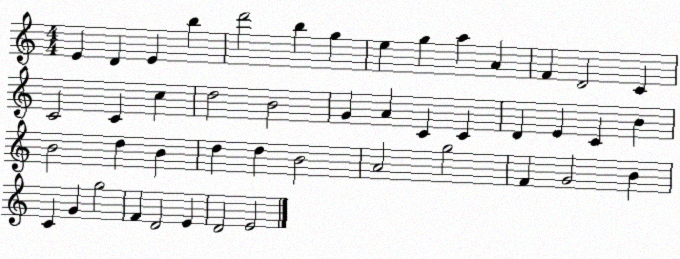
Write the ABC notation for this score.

X:1
T:
M:4/4
L:1/8
K:C
E2 D2 E2 b2 | d'4 b2 g2 | e2 g2 a2 A2 | F2 D4 C2 |
C4 C2 c2 | d4 B4 | G2 A2 C2 C2 | D2 E2 C2 B2 |
B4 d2 B2 | d2 d2 B4 | A4 g4 | F2 G4 B2 |
C2 G2 g4 | F2 D4 E2 | D4 E4 |]